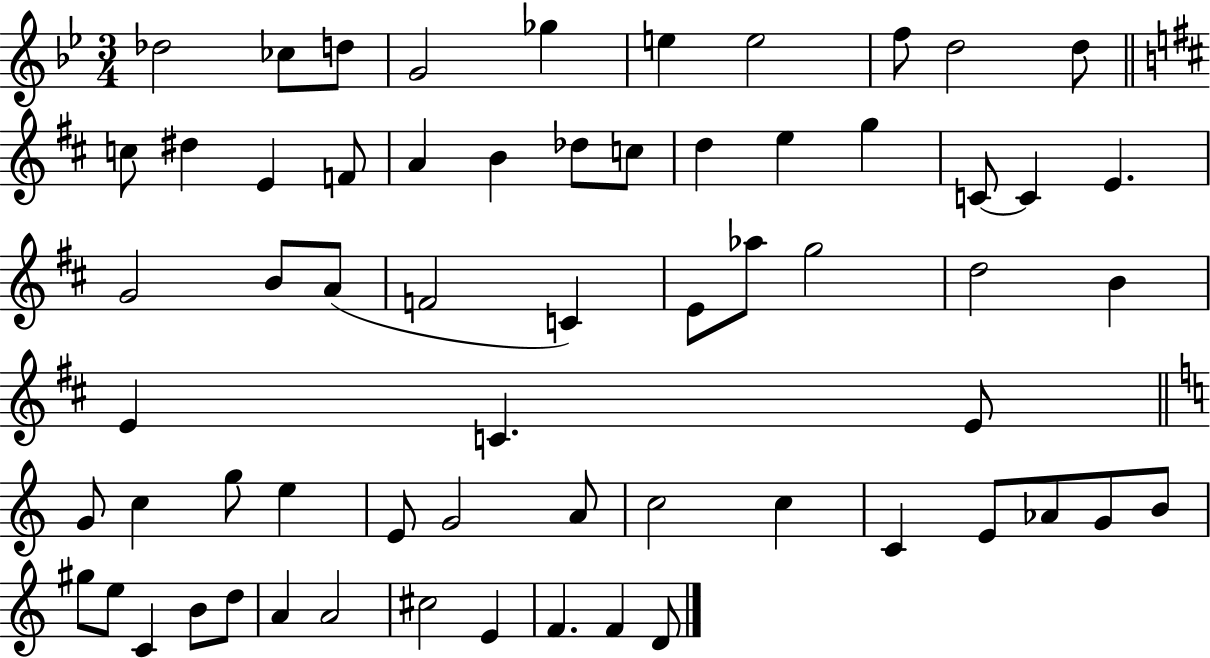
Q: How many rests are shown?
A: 0